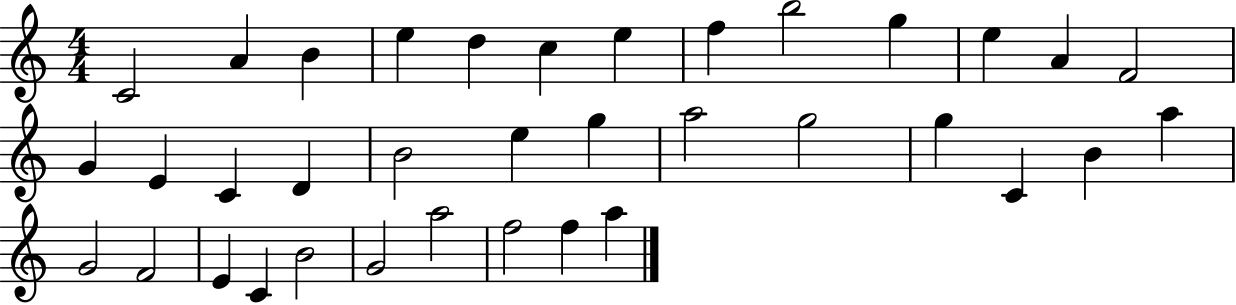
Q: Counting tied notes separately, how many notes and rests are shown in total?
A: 36